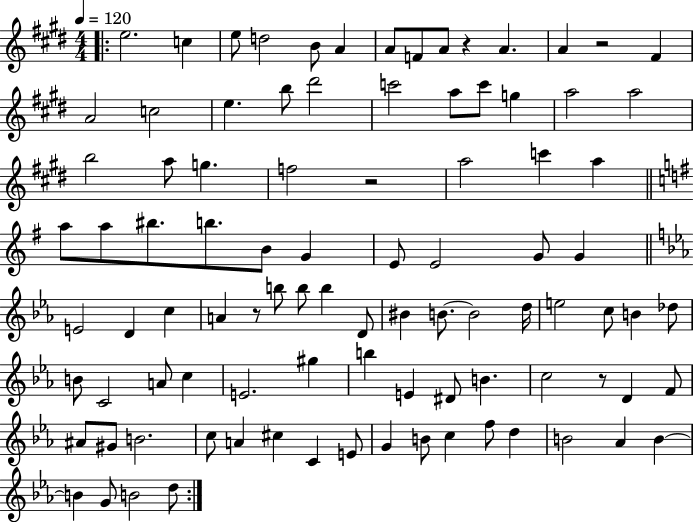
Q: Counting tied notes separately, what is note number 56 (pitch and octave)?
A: Db5